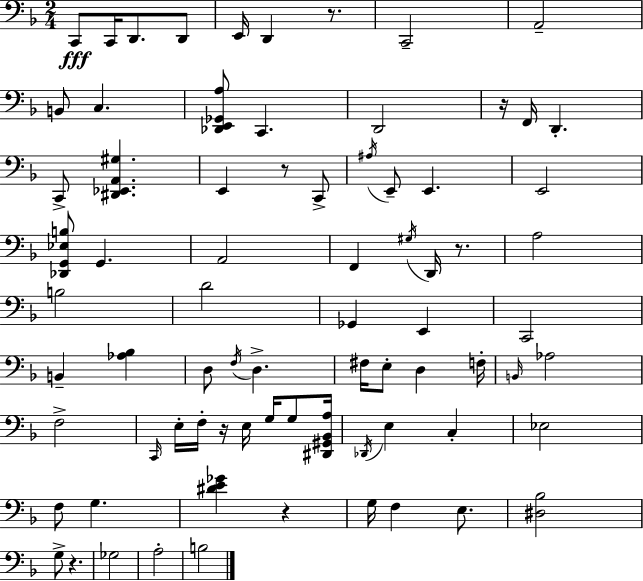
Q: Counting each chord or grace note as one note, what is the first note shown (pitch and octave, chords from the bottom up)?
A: C2